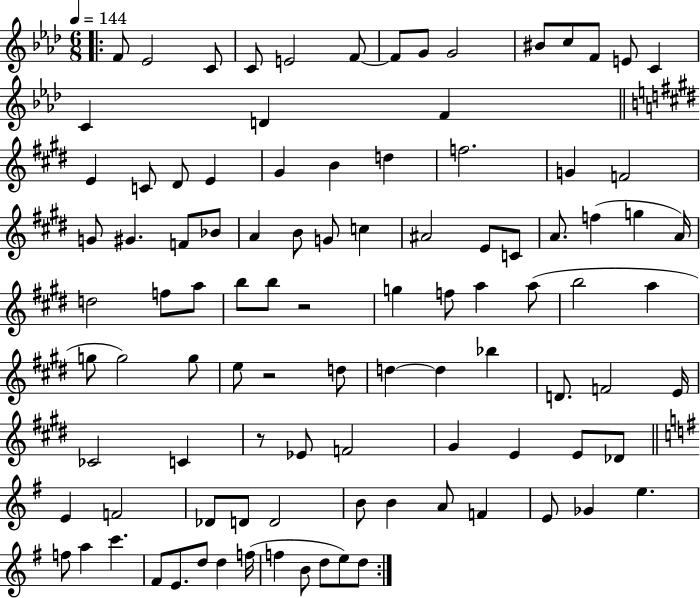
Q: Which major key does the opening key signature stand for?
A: Ab major